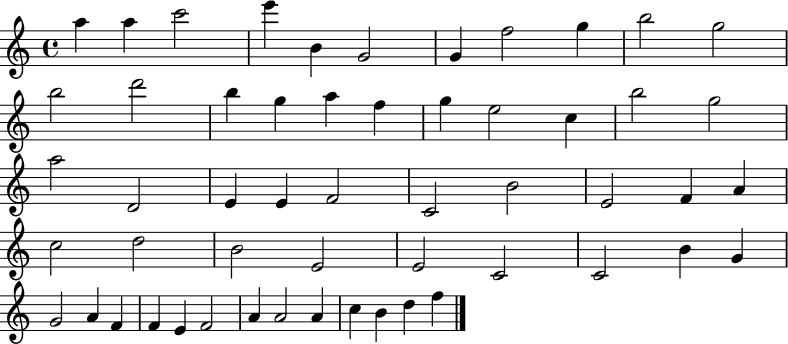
A5/q A5/q C6/h E6/q B4/q G4/h G4/q F5/h G5/q B5/h G5/h B5/h D6/h B5/q G5/q A5/q F5/q G5/q E5/h C5/q B5/h G5/h A5/h D4/h E4/q E4/q F4/h C4/h B4/h E4/h F4/q A4/q C5/h D5/h B4/h E4/h E4/h C4/h C4/h B4/q G4/q G4/h A4/q F4/q F4/q E4/q F4/h A4/q A4/h A4/q C5/q B4/q D5/q F5/q